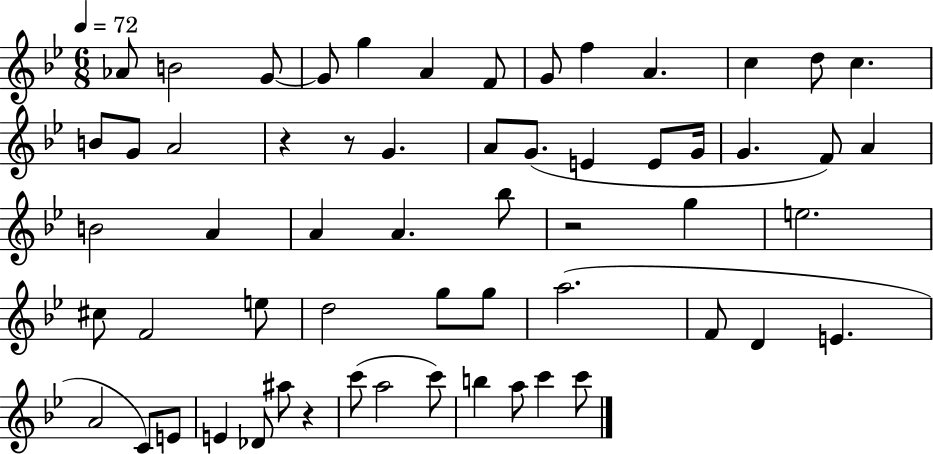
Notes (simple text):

Ab4/e B4/h G4/e G4/e G5/q A4/q F4/e G4/e F5/q A4/q. C5/q D5/e C5/q. B4/e G4/e A4/h R/q R/e G4/q. A4/e G4/e. E4/q E4/e G4/s G4/q. F4/e A4/q B4/h A4/q A4/q A4/q. Bb5/e R/h G5/q E5/h. C#5/e F4/h E5/e D5/h G5/e G5/e A5/h. F4/e D4/q E4/q. A4/h C4/e E4/e E4/q Db4/e A#5/e R/q C6/e A5/h C6/e B5/q A5/e C6/q C6/e